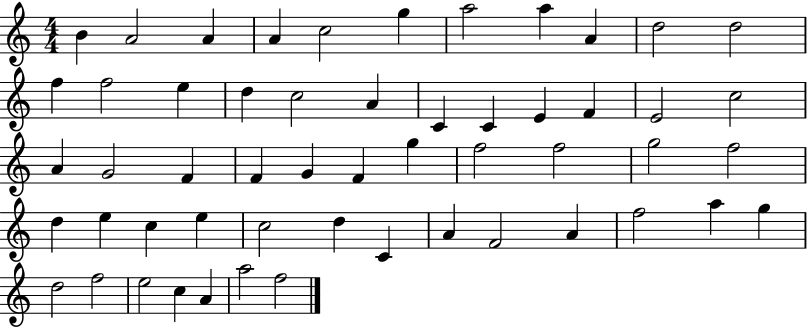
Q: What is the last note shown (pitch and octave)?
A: F5